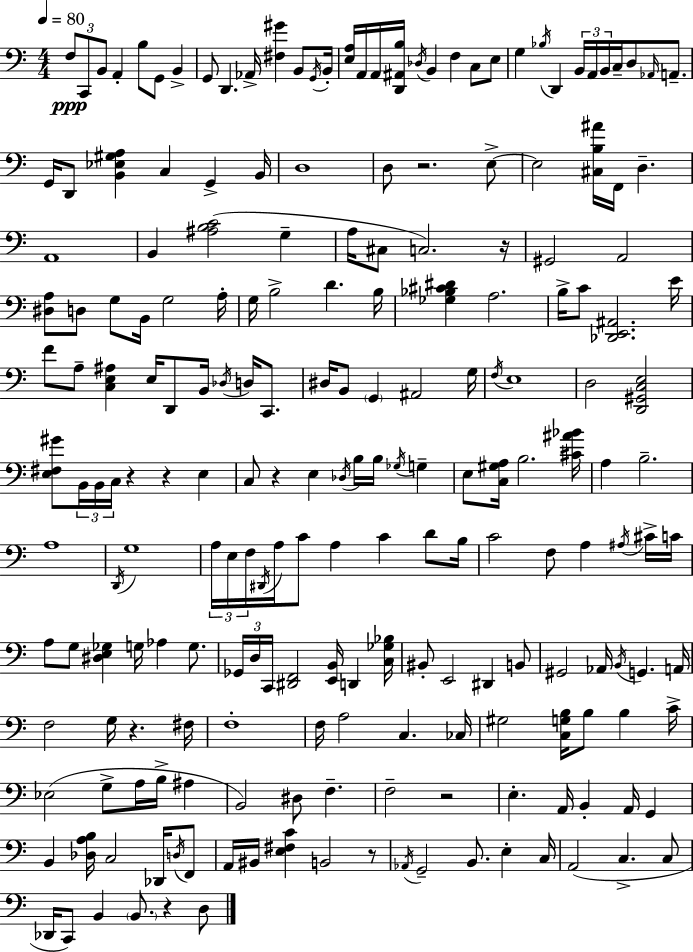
3(F3/e C2/e B2/e) A2/q B3/e G2/e B2/q G2/e D2/q. Ab2/s [F#3,G#4]/q B2/e {G2/s} B2/s [E3,A3]/s A2/s A2/s [D2,A#2,B3]/s {Db3/s} B2/q F3/q C3/e E3/e G3/q {Bb3/s} D2/q 3(B2/s A2/s B2/s) C3/s D3/e {Ab2/s} A2/e. G2/s D2/e [B2,Eb3,G#3,A3]/q C3/q G2/q B2/s D3/w D3/e R/h. E3/e E3/h [C#3,B3,A#4]/s F2/s D3/q. A2/w B2/q [A#3,B3,C4]/h G3/q A3/s C#3/e C3/h. R/s G#2/h A2/h [D#3,A3]/e D3/e G3/e B2/s G3/h A3/s G3/s B3/h D4/q. B3/s [Gb3,Bb3,C#4,D#4]/q A3/h. B3/s C4/e [Db2,E2,A#2]/h. E4/s F4/e A3/e [C3,E3,A#3]/q E3/s D2/e B2/s {Db3/s} D3/s C2/e. D#3/s B2/e G2/q A#2/h G3/s {F3/s} E3/w D3/h [D2,G#2,C3,E3]/h [E3,F#3,G#4]/e 3(B2/s B2/s C3/s) R/q R/q E3/q C3/e R/q E3/q {Db3/s} B3/s B3/s {Gb3/s} G3/q E3/e [C3,G#3,A3]/s B3/h. [C#4,A#4,Bb4]/s A3/q B3/h. A3/w {D2/s} G3/w 3(A3/s E3/s F3/s) {D#2/s} A3/s C4/e A3/q C4/q D4/e B3/s C4/h F3/e A3/q {A#3/s} C#4/s C4/s A3/e G3/e [D#3,E3,Gb3]/q G3/s Ab3/q G3/e. 3(Gb2/s D3/s C2/s) [D#2,F2]/h [E2,B2]/s D2/q [C3,Gb3,Bb3]/s B#2/e E2/h D#2/q B2/e G#2/h Ab2/s {B2/s} G2/q. A2/s F3/h G3/s R/q. F#3/s F3/w F3/s A3/h C3/q. Cb3/s G#3/h [C3,G3,B3]/s B3/e B3/q C4/s Eb3/h G3/e A3/s B3/s A#3/q B2/h D#3/e F3/q. F3/h R/h E3/q. A2/s B2/q A2/s G2/q B2/q [Db3,A3,B3]/s C3/h Db2/s {D3/s} F2/e A2/s B#2/s [E3,F#3,C4]/q B2/h R/e {Ab2/s} G2/h B2/e. E3/q C3/s A2/h C3/q. C3/e Db2/s C2/e B2/q B2/e. R/q D3/e